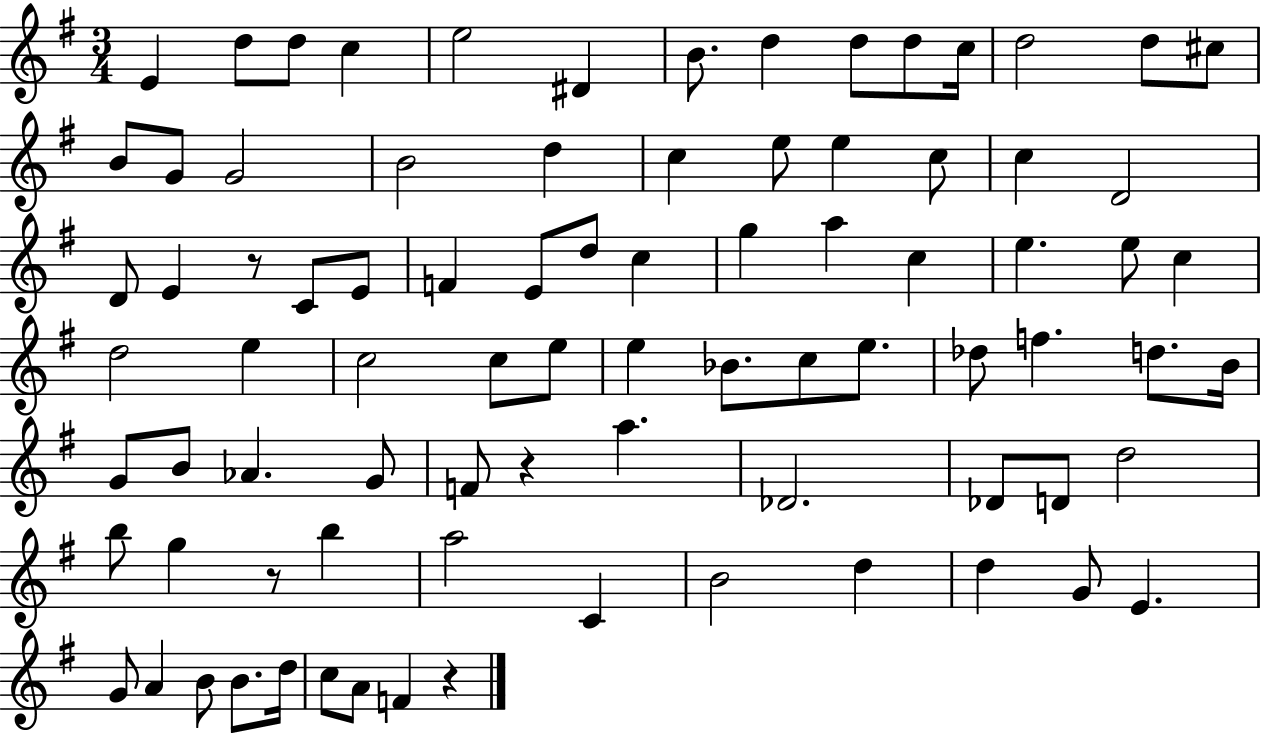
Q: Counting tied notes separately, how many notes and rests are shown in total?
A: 84